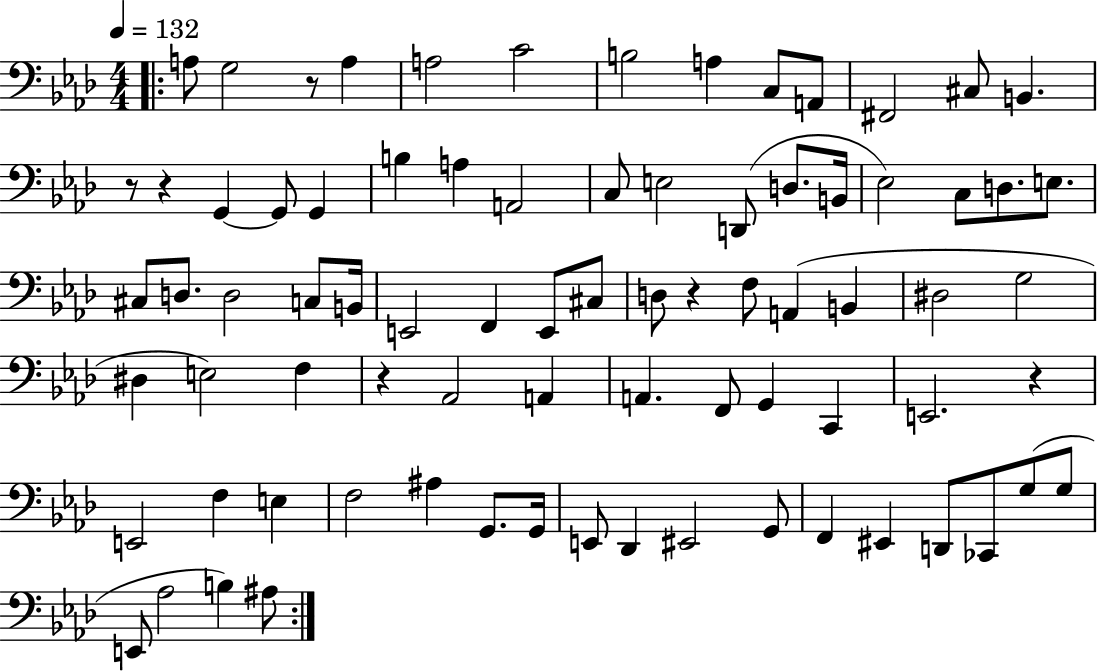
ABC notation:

X:1
T:
M:4/4
L:1/8
Q:1/4=132
K:Ab clef=bass
|: =A, G,4 z =A,2 | =A,4 C4 | =B,4 =A,2 C, =A,, | ^F,,4 ^C, =B,,3 |
z z2 G,,2- G,, G,,2 | =B,2 =A,2 =A,,4 | C, =E,4 (=D,, =D,3/2 =B,,/2 | E,4) C, =D,3/2 =E,3/2 |
^C, =D,3/2 =D,4 =C, =B,,/2 | =E,,4 F,,2 =E,, ^C, | =D, z2 F, (=A,,2 =B,,2 | ^D,4 G,4 |
^D,2 =E,4) F,2 | z2 A,,4 =A,,2 | =A,,3 F,, G,,2 C,,2 | =E,,6 z2 |
=E,,4 F,2 =E,2 | F,4 ^A,2 G,,3/2 G,,/2 | =E,, D,,2 ^E,,4 G,, | F,,2 ^E,,2 =D,, _C,, (G, G, |
=E,, A,4 =B,2) ^A, :|